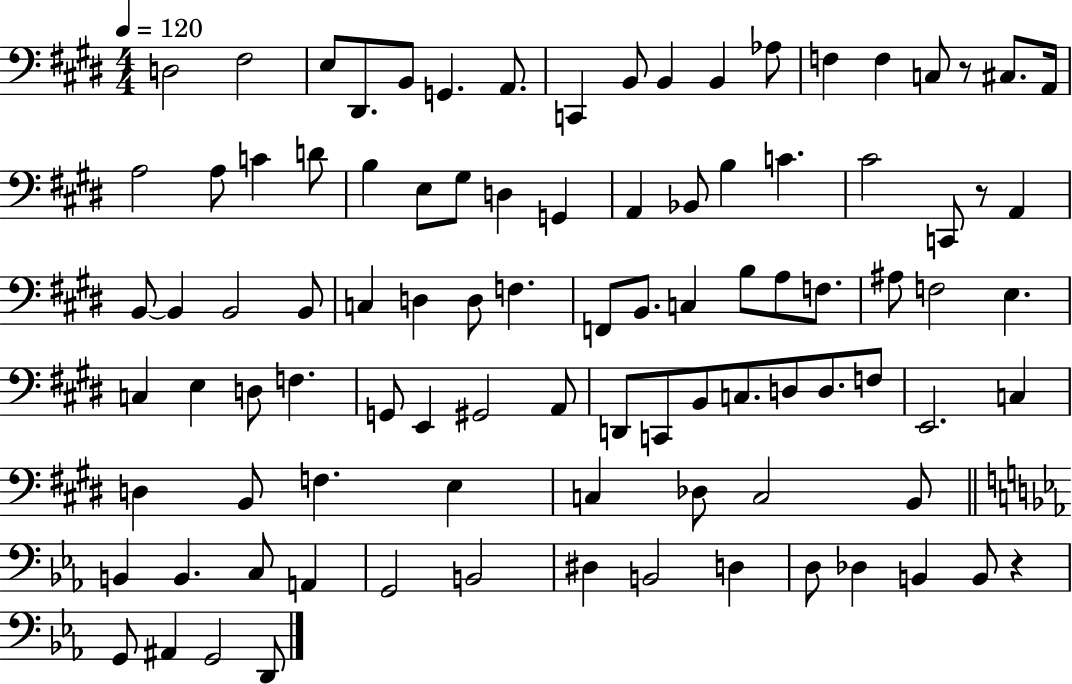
X:1
T:
M:4/4
L:1/8
Q:1/4=120
K:E clef=bass
=D,4 F,4 | E, D,,3/2 B,, =G,,3 A,,3/2 | =C,,2 B,, B,,2 B,,2 _A, | =F,2 =F,2 =C, z ^C,3/2 A,,/2 |
A,4 A, =C2 =D | B,2 E, G, =D,2 =G,,2 | A,,2 _B,, =B,2 =C3 | C4 =C,, z A,,2 |
B,,- B,,2 B,,4 B,, | =C,2 =D,2 =D, =F,3 | =F,, B,,3/2 =C,2 B, A, =F,3/2 | ^A, =F,4 E,3 |
=C,2 E,2 =D, =F,3 | =G,, E,,2 ^G,,4 A,, | =D,, =C,, B,, =C,3/2 =D, =D,3/2 =F, | E,,6 =C,2 |
=D,2 B,, =F,3 E,2 | =C,2 _D, =C,4 B,, ||
K:Cm clef=bass
=B,,2 =B,,3 C, =A,,2 | G,,4 =B,,4 | ^D,2 =B,,4 =D,2 | D, _D,2 =B,,2 =B,, z2 |
G,, ^A,,2 G,,4 D,, |]